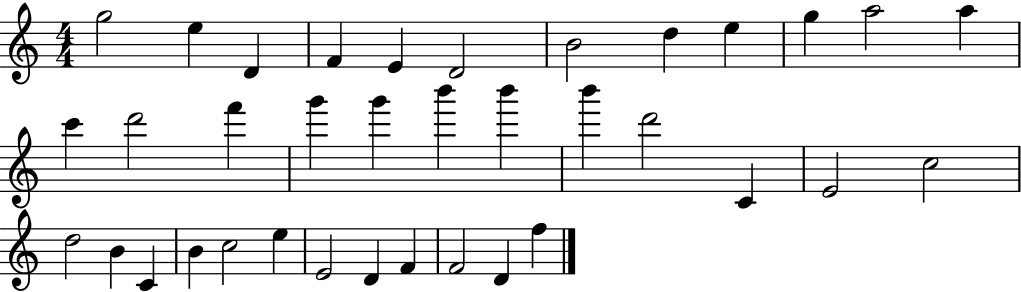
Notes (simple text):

G5/h E5/q D4/q F4/q E4/q D4/h B4/h D5/q E5/q G5/q A5/h A5/q C6/q D6/h F6/q G6/q G6/q B6/q B6/q B6/q D6/h C4/q E4/h C5/h D5/h B4/q C4/q B4/q C5/h E5/q E4/h D4/q F4/q F4/h D4/q F5/q